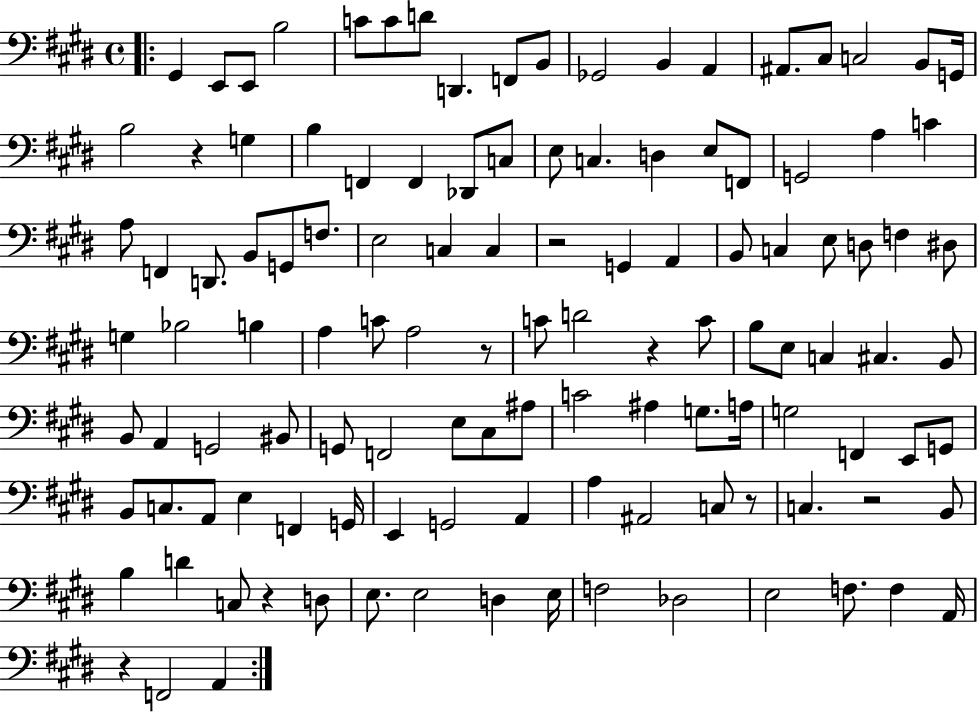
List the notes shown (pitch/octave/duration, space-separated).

G#2/q E2/e E2/e B3/h C4/e C4/e D4/e D2/q. F2/e B2/e Gb2/h B2/q A2/q A#2/e. C#3/e C3/h B2/e G2/s B3/h R/q G3/q B3/q F2/q F2/q Db2/e C3/e E3/e C3/q. D3/q E3/e F2/e G2/h A3/q C4/q A3/e F2/q D2/e. B2/e G2/e F3/e. E3/h C3/q C3/q R/h G2/q A2/q B2/e C3/q E3/e D3/e F3/q D#3/e G3/q Bb3/h B3/q A3/q C4/e A3/h R/e C4/e D4/h R/q C4/e B3/e E3/e C3/q C#3/q. B2/e B2/e A2/q G2/h B#2/e G2/e F2/h E3/e C#3/e A#3/e C4/h A#3/q G3/e. A3/s G3/h F2/q E2/e G2/e B2/e C3/e. A2/e E3/q F2/q G2/s E2/q G2/h A2/q A3/q A#2/h C3/e R/e C3/q. R/h B2/e B3/q D4/q C3/e R/q D3/e E3/e. E3/h D3/q E3/s F3/h Db3/h E3/h F3/e. F3/q A2/s R/q F2/h A2/q